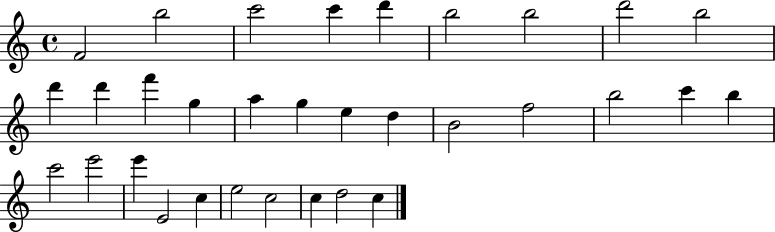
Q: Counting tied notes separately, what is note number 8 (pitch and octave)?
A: D6